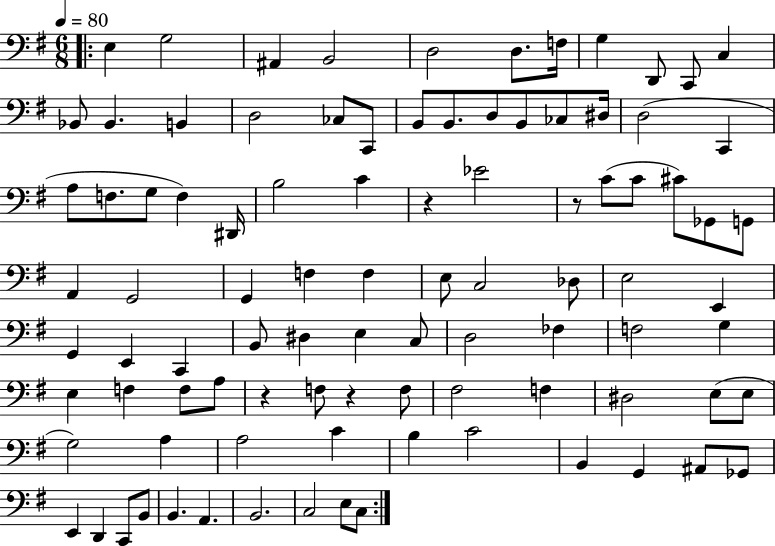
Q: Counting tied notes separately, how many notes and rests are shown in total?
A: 94